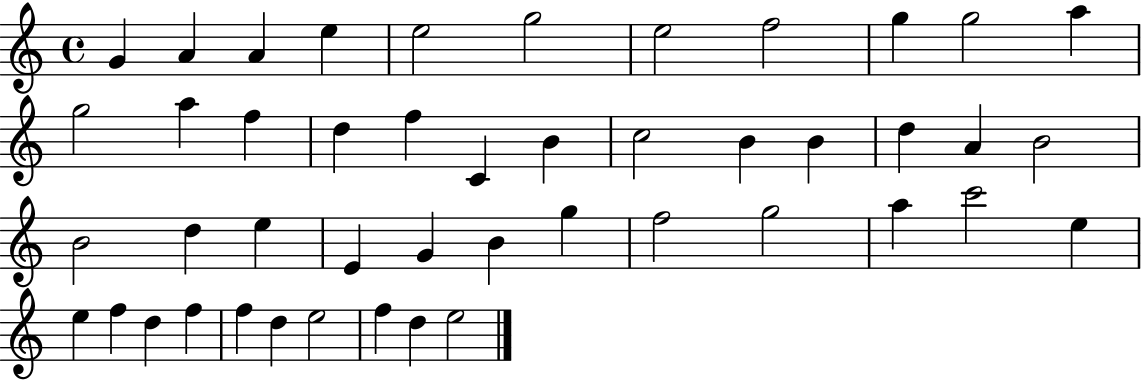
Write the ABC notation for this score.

X:1
T:
M:C
L:1/8
K:C
G2 A2 A2 e2 | e4 g4 | e4 f4 | g2 g4 a2 |
g4 a2 f2 | d2 f2 C2 B2 | c4 B2 B2 | d2 A2 B4 |
B4 d2 e2 | E2 G2 B2 g2 | f4 g4 | a2 c'4 e2 |
e2 f2 d2 f2 | f2 d2 e4 | f2 d2 e4 |]